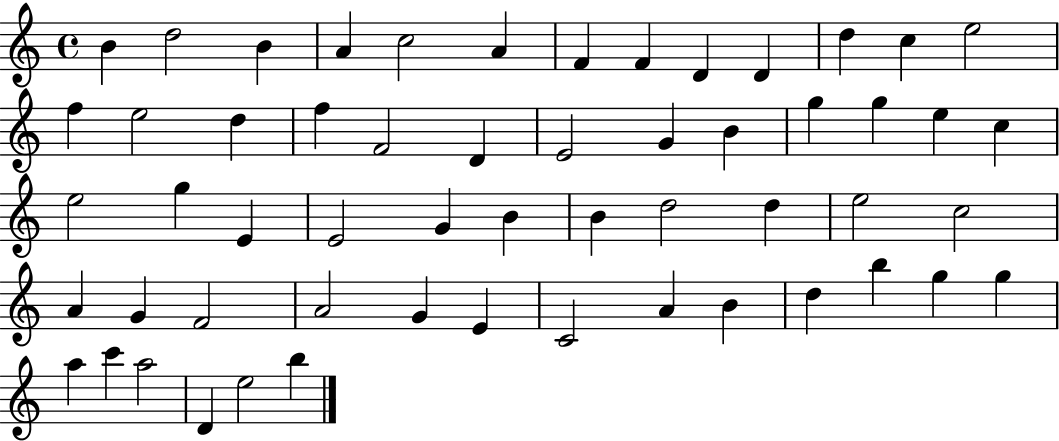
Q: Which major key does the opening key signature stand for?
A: C major